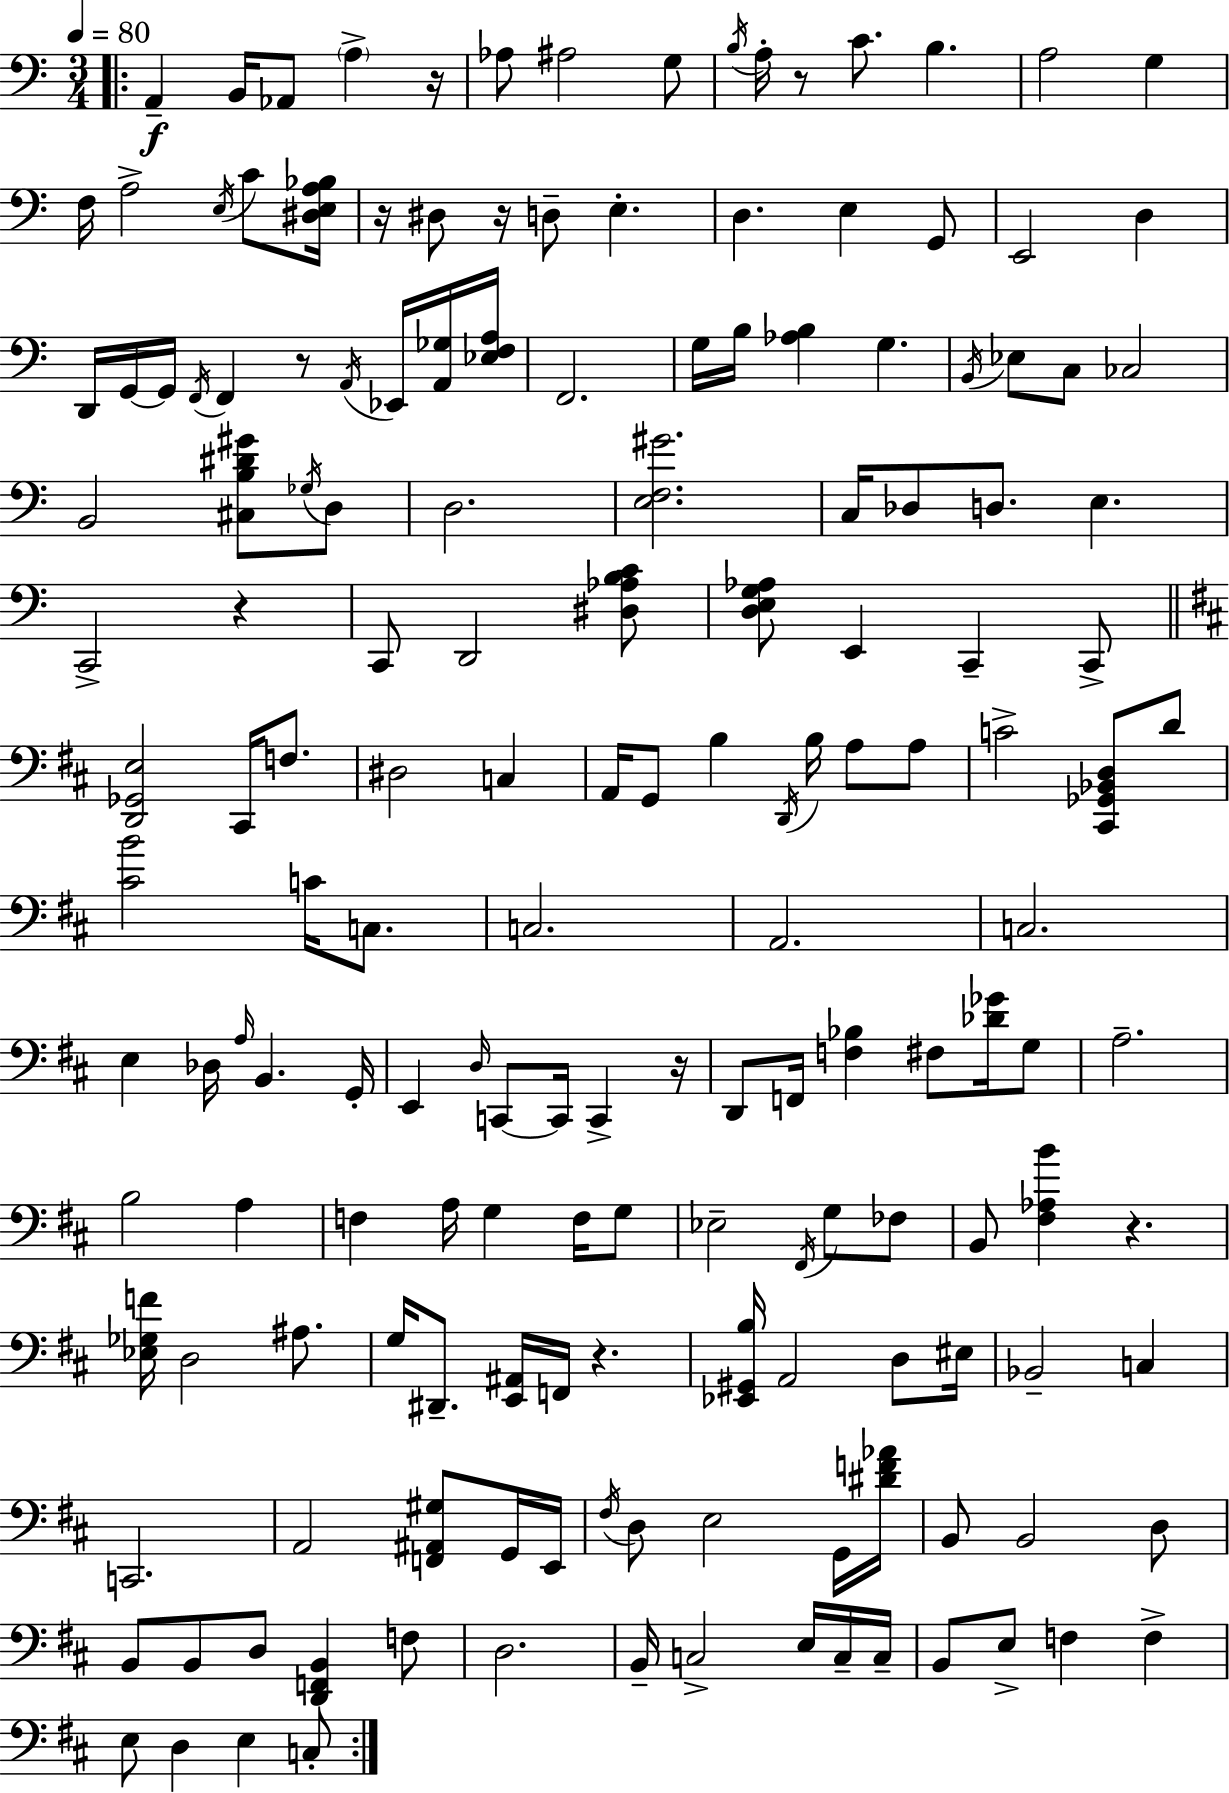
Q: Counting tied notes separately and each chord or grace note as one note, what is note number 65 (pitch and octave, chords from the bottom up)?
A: F3